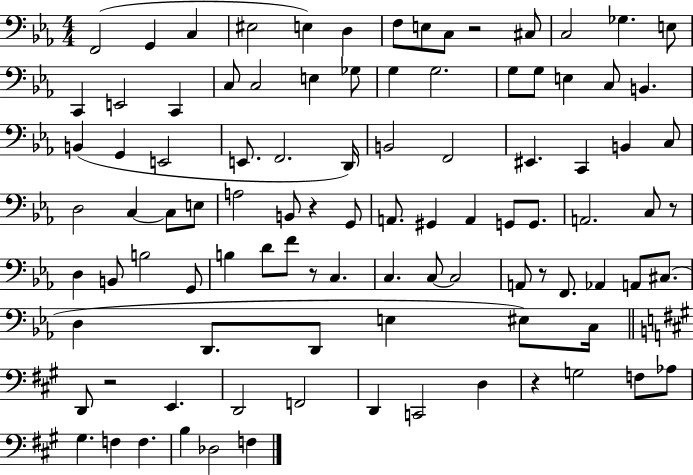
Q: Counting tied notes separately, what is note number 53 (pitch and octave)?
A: C3